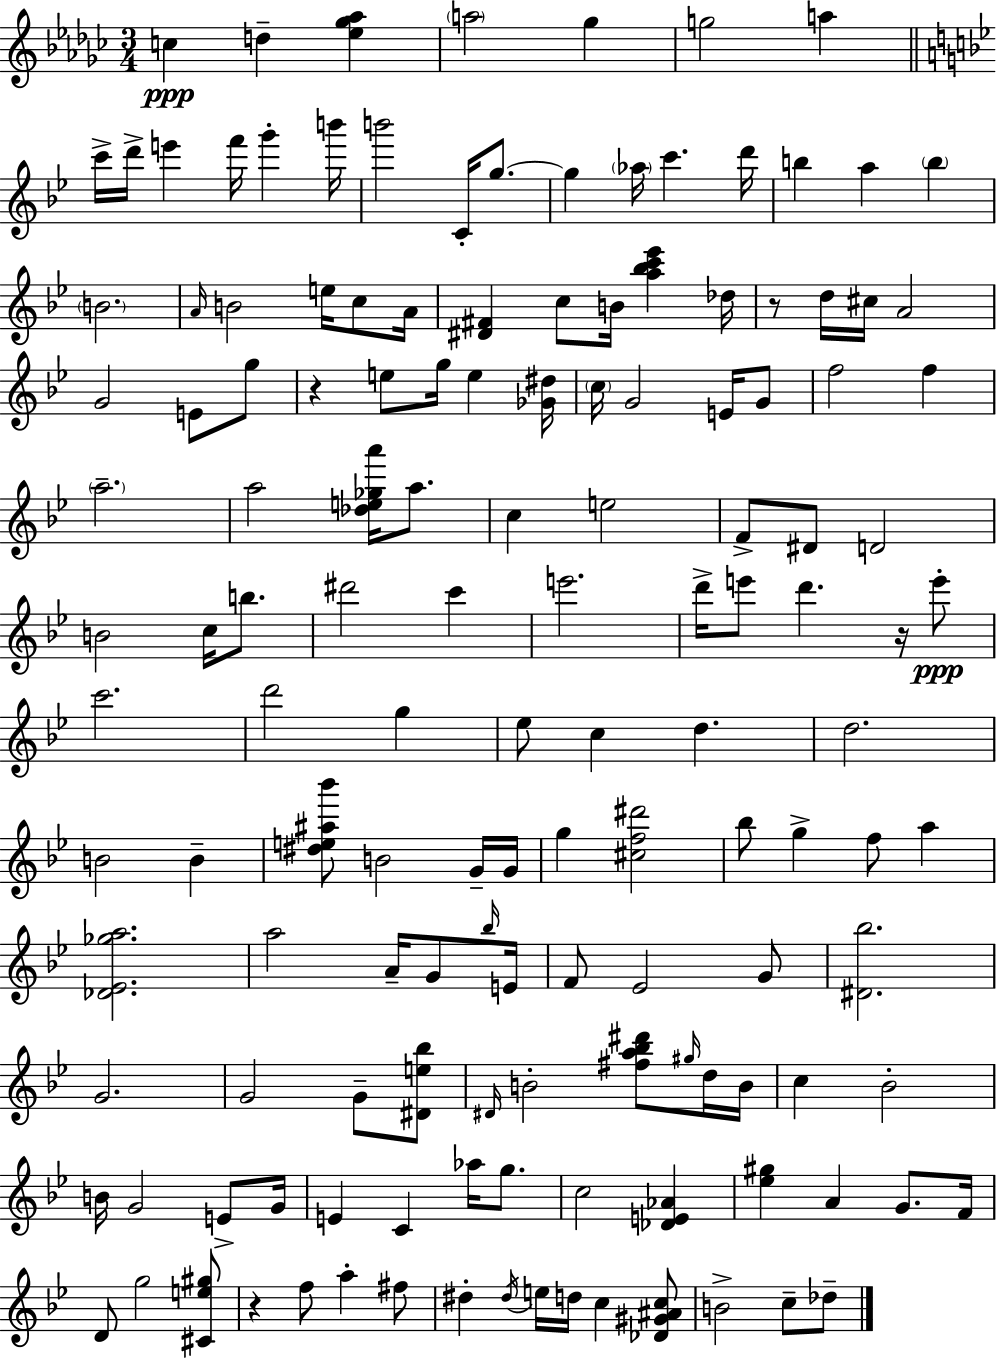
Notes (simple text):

C5/q D5/q [Eb5,Gb5,Ab5]/q A5/h Gb5/q G5/h A5/q C6/s D6/s E6/q F6/s G6/q B6/s B6/h C4/s G5/e. G5/q Ab5/s C6/q. D6/s B5/q A5/q B5/q B4/h. {A4/s} B4/h E5/s C5/e A4/s [D#4,F#4]/q C5/e B4/s [A5,Bb5,C6,Eb6]/q Db5/s R/e D5/s C#5/s A4/h G4/h E4/e G5/e R/q E5/e G5/s E5/q [Gb4,D#5]/s C5/s G4/h E4/s G4/e F5/h F5/q A5/h. A5/h [Db5,E5,Gb5,A6]/s A5/e. C5/q E5/h F4/e D#4/e D4/h B4/h C5/s B5/e. D#6/h C6/q E6/h. D6/s E6/e D6/q. R/s E6/e C6/h. D6/h G5/q Eb5/e C5/q D5/q. D5/h. B4/h B4/q [D#5,E5,A#5,Bb6]/e B4/h G4/s G4/s G5/q [C#5,F5,D#6]/h Bb5/e G5/q F5/e A5/q [Db4,Eb4,Gb5,A5]/h. A5/h A4/s G4/e {Bb5/s} E4/s F4/e Eb4/h G4/e [D#4,Bb5]/h. G4/h. G4/h G4/e [D#4,E5,Bb5]/e {D#4/s} B4/h [F#5,A5,Bb5,D#6]/e {G#5/s} D5/s B4/s C5/q Bb4/h B4/s G4/h E4/e G4/s E4/q C4/q Ab5/s G5/e. C5/h [Db4,E4,Ab4]/q [Eb5,G#5]/q A4/q G4/e. F4/s D4/e G5/h [C#4,E5,G#5]/e R/q F5/e A5/q F#5/e D#5/q {D#5/s} E5/s D5/s C5/q [Db4,G#4,A#4,C5]/e B4/h C5/e Db5/e